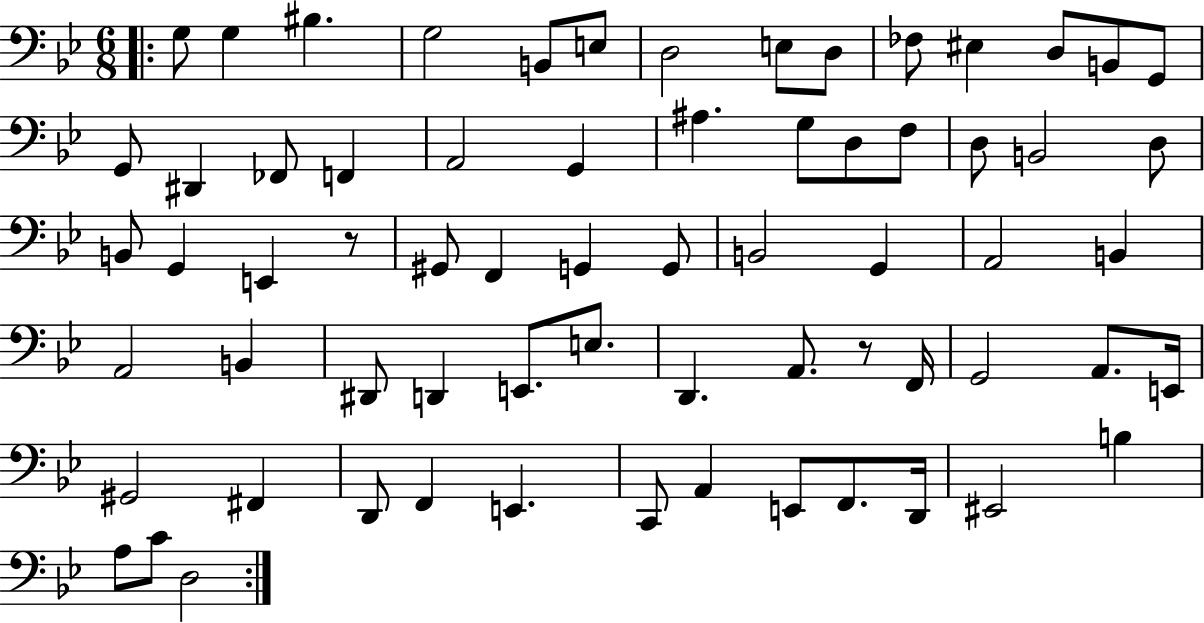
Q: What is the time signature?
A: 6/8